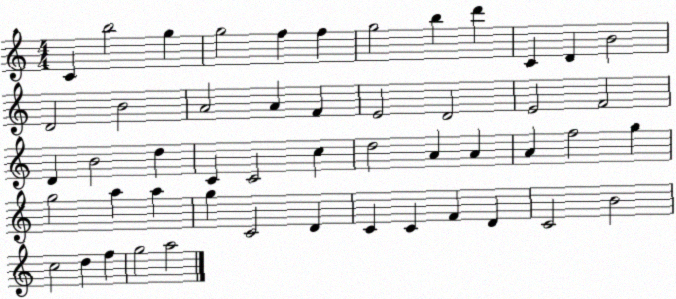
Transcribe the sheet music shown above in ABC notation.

X:1
T:
M:4/4
L:1/8
K:C
C2 b4 g2 | g4 f2 f2 | g4 b2 d'2 | C2 D2 B4 |
D4 B4 | A4 A2 F2 | E4 D4 | E4 F4 |
D2 B4 d2 | C2 C4 c2 | d4 A2 A2 | A2 f4 g2 |
g4 a2 a2 | g2 C4 D2 | C2 C2 F2 D2 | C4 B4 |
c4 d2 f2 | g4 a4 |]